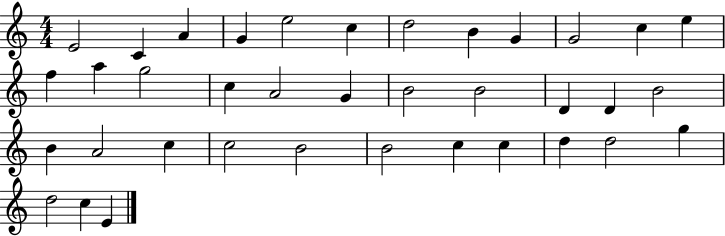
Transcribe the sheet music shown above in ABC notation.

X:1
T:
M:4/4
L:1/8
K:C
E4 C2 A2 | G2 e4 c2 | d4 B2 G2 | G4 c2 e2 |
f2 a2 g4 | c2 A4 G2 | B4 B4 | D2 D2 B4 |
B2 A4 c2 | c4 B4 | B4 c2 c2 | d2 d4 g2 |
d4 c2 E2 |]